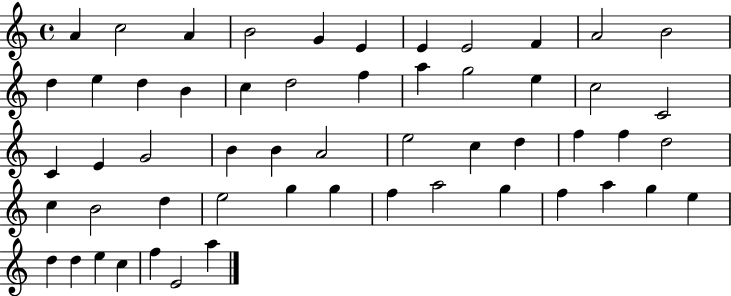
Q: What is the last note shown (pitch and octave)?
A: A5